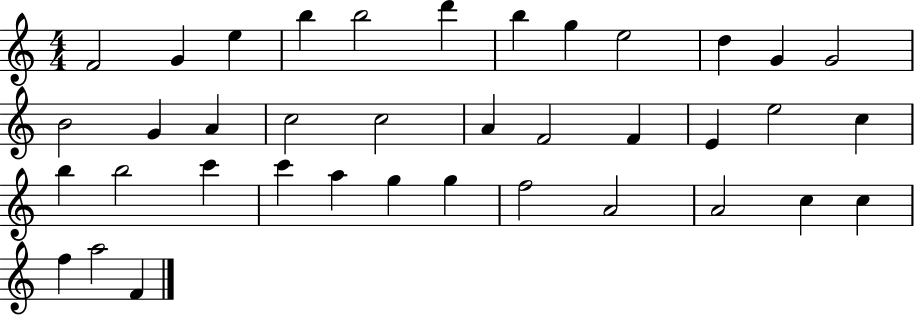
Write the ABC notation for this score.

X:1
T:
M:4/4
L:1/8
K:C
F4 G2 e2 | b2 b4 d'2 | b2 g2 e4 | d2 G2 G4 |
B4 G2 A2 | c4 c4 | A2 F4 F2 | E2 e4 c2 |
b2 b4 c'2 | c'2 a2 g2 g2 | f4 A4 | A4 c2 c2 |
f2 a4 F2 |]